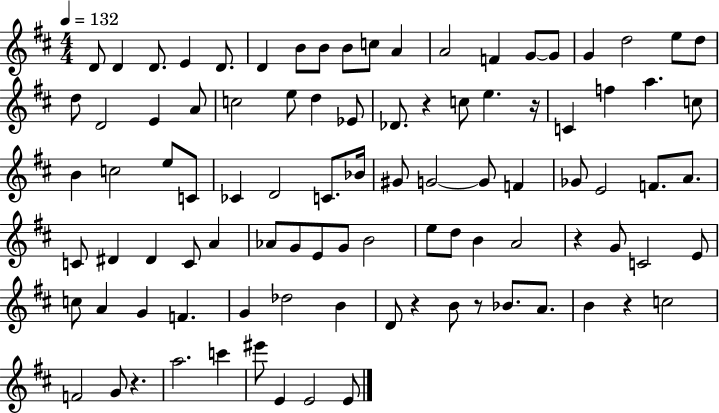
X:1
T:
M:4/4
L:1/8
Q:1/4=132
K:D
D D2 D3/2 E2 D3/2 | D2 B B B =c A2 | A4 =F2 G- G | G2 d4 e d |
d D4 E2 A | =c4 e d2 _E | _D3/2 z2 =c e3 z/2 | =C2 =f2 a3 =c |
B2 =c4 e =C | _C2 D4 =C3/2 _B/2 | ^G =G4- =G =F2 | _G E4 =F3/2 A3/2 |
=C ^D2 ^D2 =C A2 | _A G E G B4 | e d B2 A4 | z2 G =C4 E |
=c A2 G2 =F3 | G2 _d4 B2 | D z2 B z _B3/2 A3/2 | B2 z2 =c4 |
=F4 G z3 | a6 =c'2 | ^e' =E2 =E4 =E |]